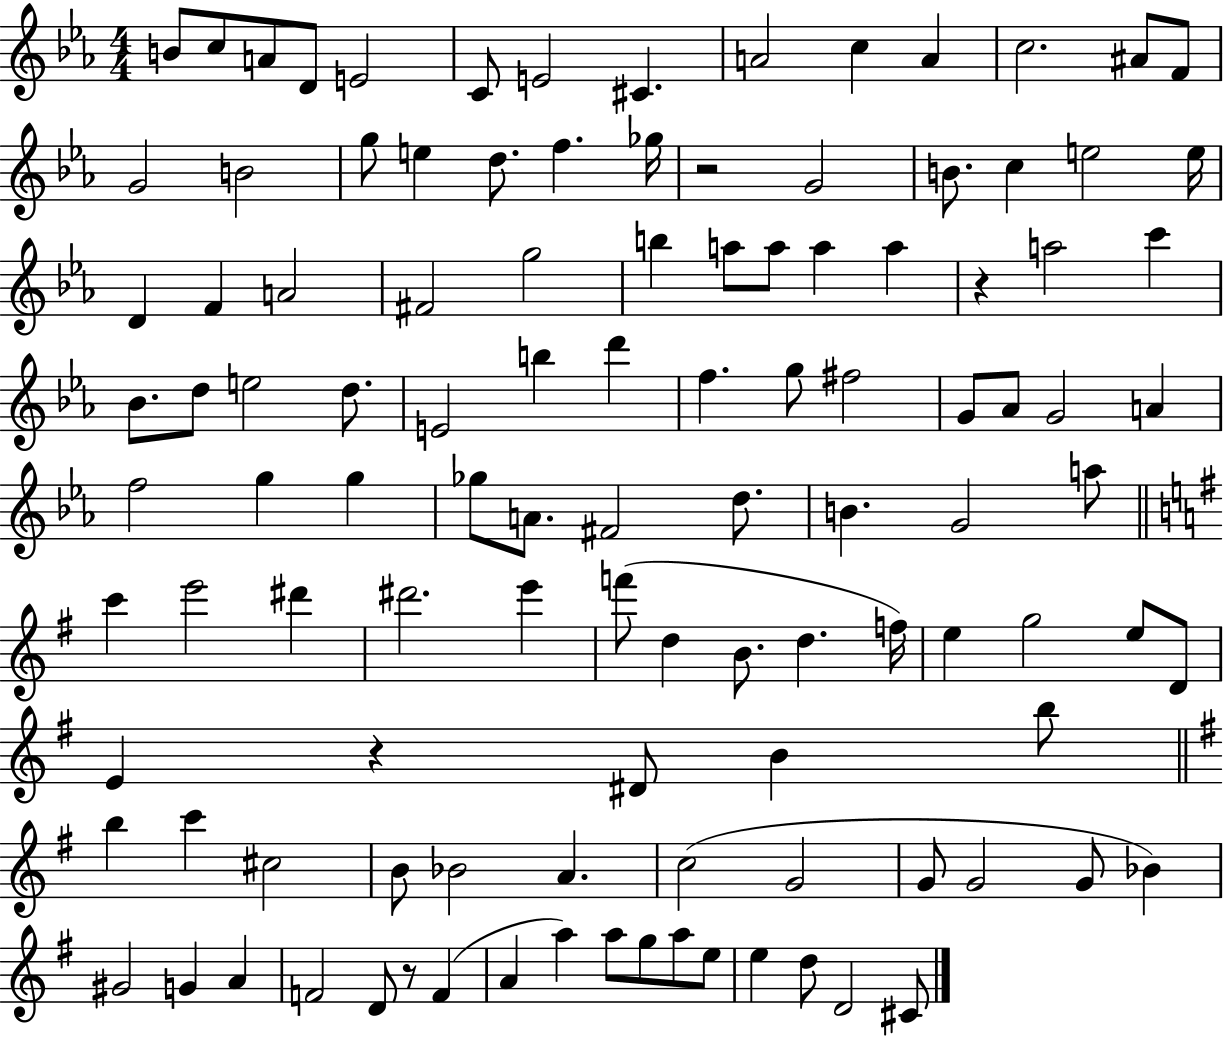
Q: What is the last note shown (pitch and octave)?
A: C#4